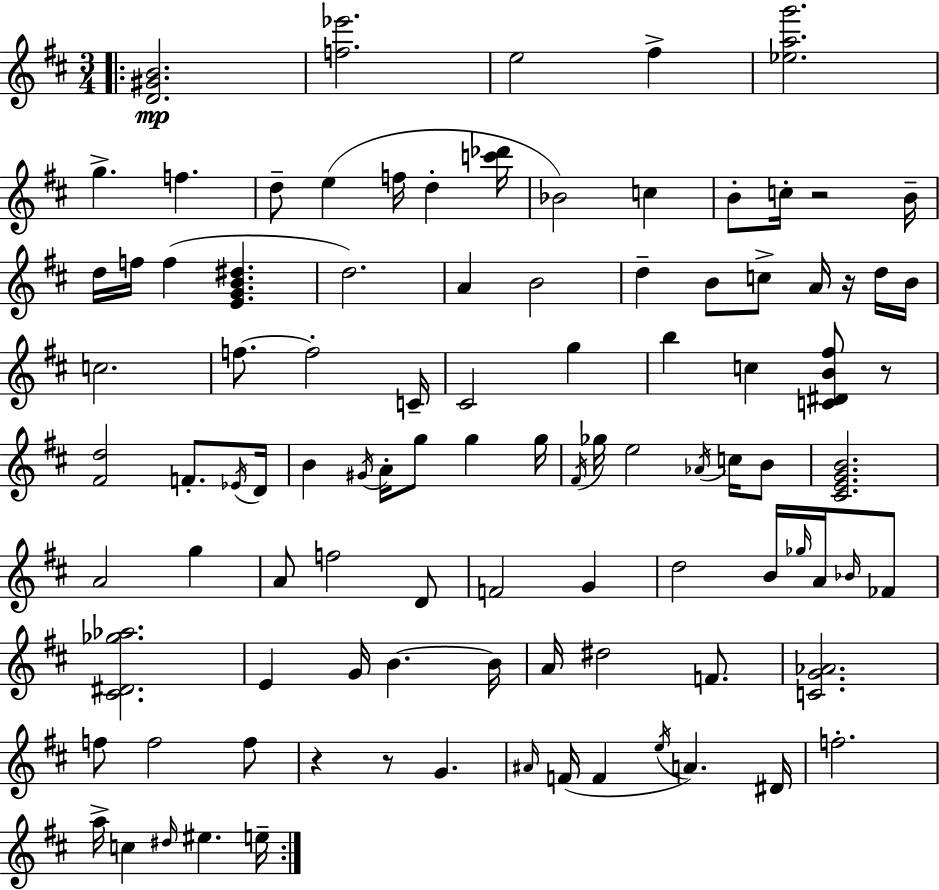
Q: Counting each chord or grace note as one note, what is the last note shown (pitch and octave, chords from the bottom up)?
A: E5